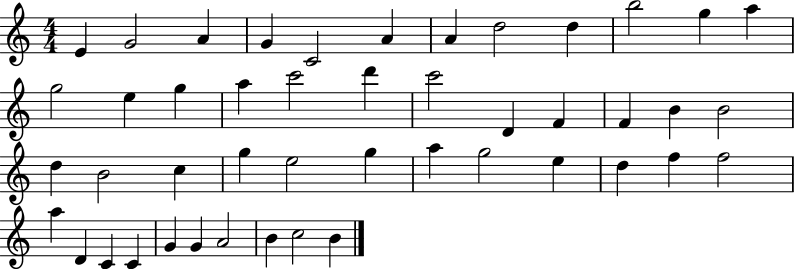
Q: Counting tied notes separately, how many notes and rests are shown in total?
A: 46